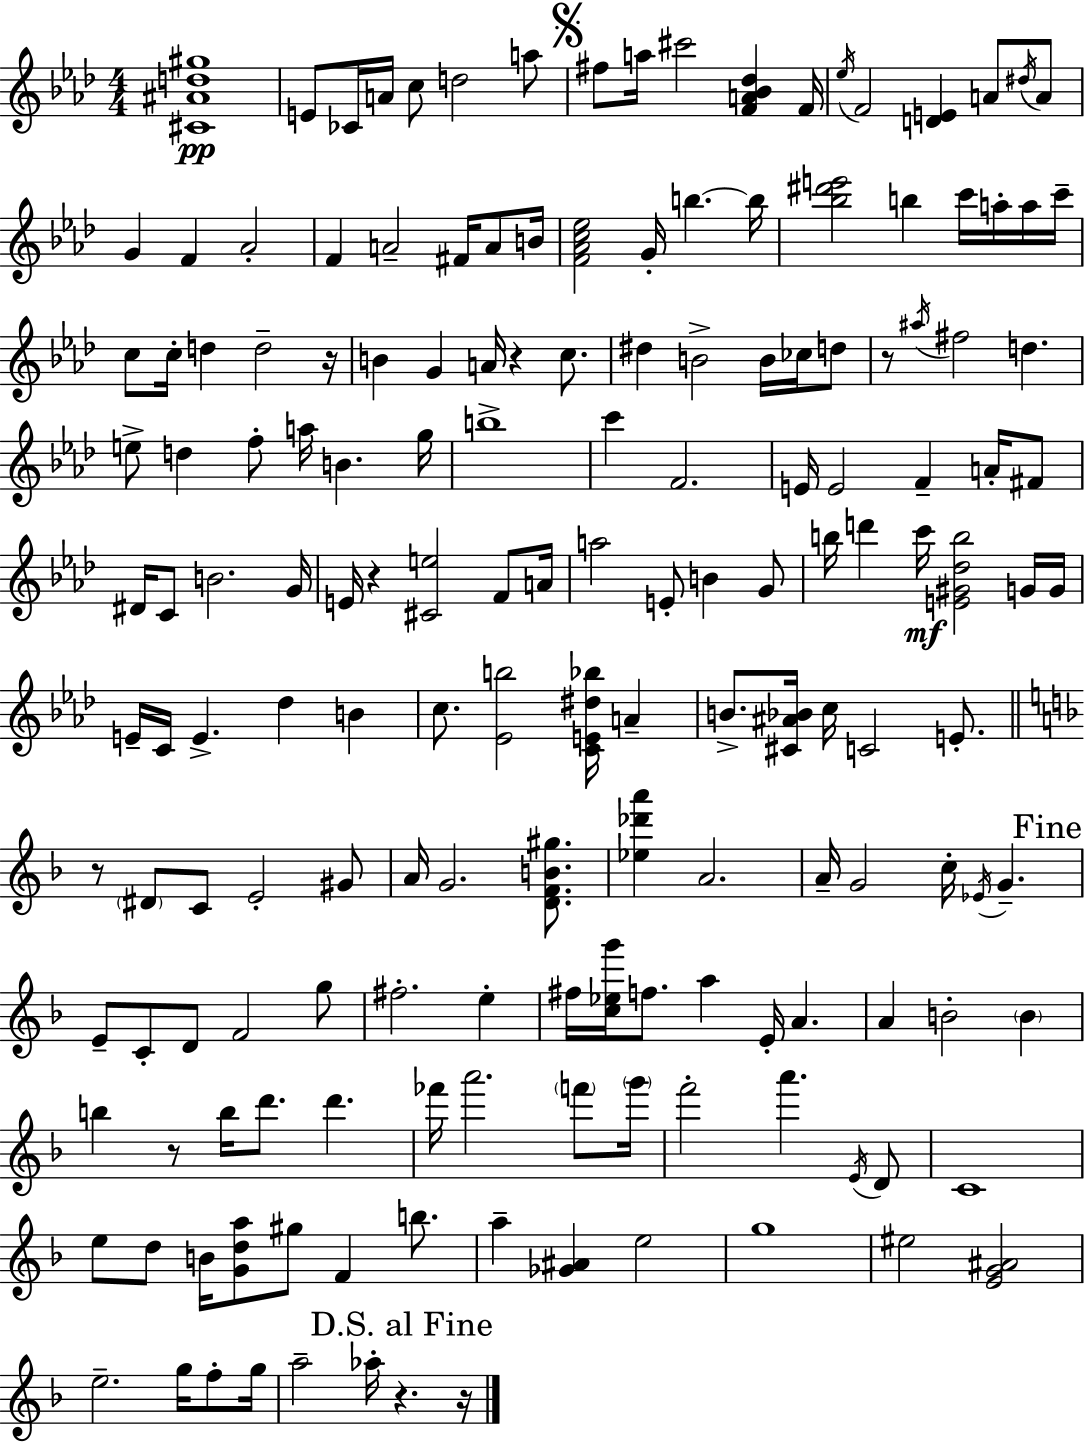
[C#4,A#4,D5,G#5]/w E4/e Cb4/s A4/s C5/e D5/h A5/e F#5/e A5/s C#6/h [F4,A4,Bb4,Db5]/q F4/s {Eb5/s} F4/h [D4,E4]/q A4/e {D#5/s} A4/e G4/q F4/q Ab4/h F4/q A4/h F#4/s A4/e B4/s [F4,Ab4,C5,Eb5]/h G4/s B5/q. B5/s [Bb5,D#6,E6]/h B5/q C6/s A5/s A5/s C6/s C5/e C5/s D5/q D5/h R/s B4/q G4/q A4/s R/q C5/e. D#5/q B4/h B4/s Cb5/s D5/e R/e {A#5/s} F#5/h D5/q. E5/e D5/q F5/e A5/s B4/q. G5/s B5/w C6/q F4/h. E4/s E4/h F4/q A4/s F#4/e D#4/s C4/e B4/h. G4/s E4/s R/q [C#4,E5]/h F4/e A4/s A5/h E4/e B4/q G4/e B5/s D6/q C6/s [E4,G#4,Db5,B5]/h G4/s G4/s E4/s C4/s E4/q. Db5/q B4/q C5/e. [Eb4,B5]/h [C4,E4,D#5,Bb5]/s A4/q B4/e. [C#4,A#4,Bb4]/s C5/s C4/h E4/e. R/e D#4/e C4/e E4/h G#4/e A4/s G4/h. [D4,F4,B4,G#5]/e. [Eb5,Db6,A6]/q A4/h. A4/s G4/h C5/s {Eb4/s} G4/q. E4/e C4/e D4/e F4/h G5/e F#5/h. E5/q F#5/s [C5,Eb5,G6]/s F5/e. A5/q E4/s A4/q. A4/q B4/h B4/q B5/q R/e B5/s D6/e. D6/q. Fb6/s A6/h. F6/e G6/s F6/h A6/q. {E4/s} D4/e C4/w E5/e D5/e B4/s [G4,D5,A5]/e G#5/e F4/q B5/e. A5/q [Gb4,A#4]/q E5/h G5/w E#5/h [E4,G4,A#4]/h E5/h. G5/s F5/e G5/s A5/h Ab5/s R/q. R/s